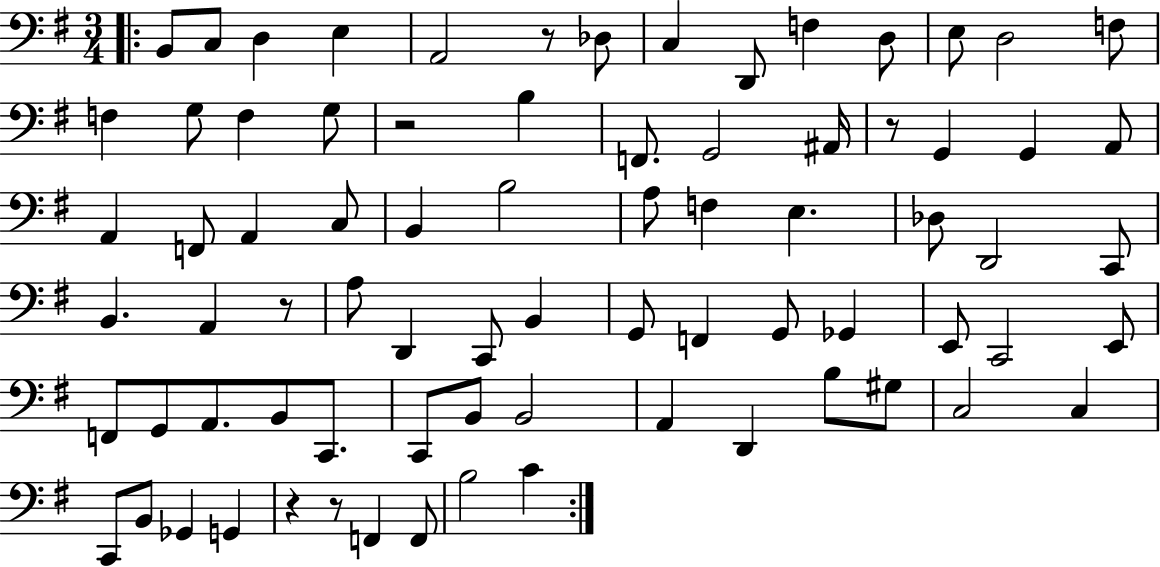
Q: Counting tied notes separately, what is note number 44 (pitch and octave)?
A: F2